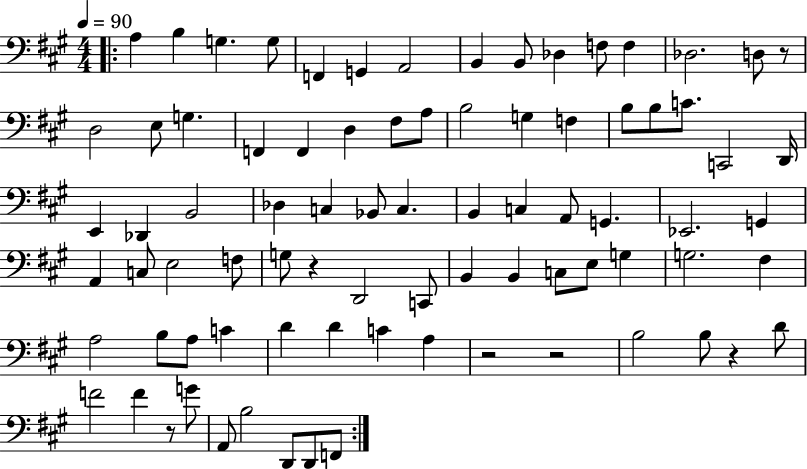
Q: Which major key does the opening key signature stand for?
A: A major